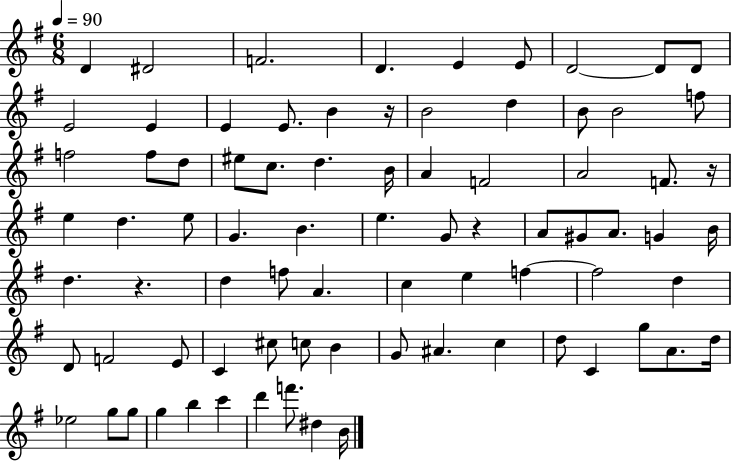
X:1
T:
M:6/8
L:1/8
Q:1/4=90
K:G
D2 ^D4 | =F6 | D3 E2 E | D4- D D |
E4 E2 | E2 E3/2 B2 z/2 | B4 d2 | B B4 =f |
=f4 =f d | ^e c3/2 d3 B/2 | A2 =F4 | A4 =F3/2 z/2 |
e2 d3 e | G3 B3 | e3 G z2 | A ^G A3/2 =G2 B/2 |
d3 z3 | d2 =f A3 | c2 e2 =f2- | =f4 d2 |
D =F4 E | C2 ^c =c B2 | G ^A3 c2 | d C2 g A3/2 d/2 |
_e4 g g | g2 b2 c'2 | d'2 =f'3/2 ^d2 B/2 |]